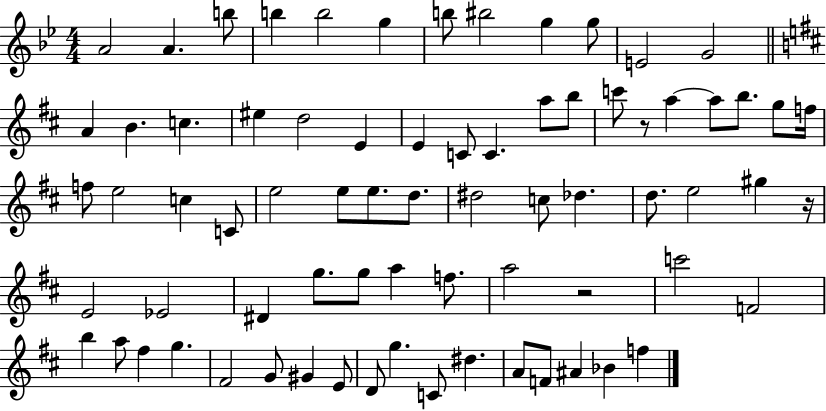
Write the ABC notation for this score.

X:1
T:
M:4/4
L:1/8
K:Bb
A4 A3 =b | =b2 =b4 g2 | =b ^b4 g2 g | =E4 G4 ||
K:D
A2 B3 =c3 | ^e2 d4 =E2 | E2 =C =C3 a b | =c' z a2- a b3/2 g =f/2 |
=f e4 =c2 =C | e4 e e3/2 d3/2 | ^d4 =c _d3 | d3/2 e4 ^g2 z/2 |
E4 _E4 | ^D2 g3/2 g a2 =f3/2 | a4 z4 | =c'4 =F4 |
b2 a f2 g3 | F4 G ^G2 E | D g3 =C ^d3 | A =F ^A2 _B2 =f2 |]